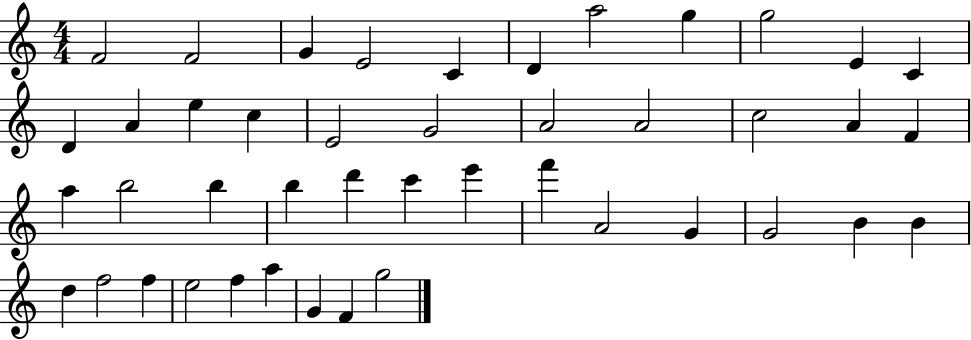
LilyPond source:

{
  \clef treble
  \numericTimeSignature
  \time 4/4
  \key c \major
  f'2 f'2 | g'4 e'2 c'4 | d'4 a''2 g''4 | g''2 e'4 c'4 | \break d'4 a'4 e''4 c''4 | e'2 g'2 | a'2 a'2 | c''2 a'4 f'4 | \break a''4 b''2 b''4 | b''4 d'''4 c'''4 e'''4 | f'''4 a'2 g'4 | g'2 b'4 b'4 | \break d''4 f''2 f''4 | e''2 f''4 a''4 | g'4 f'4 g''2 | \bar "|."
}